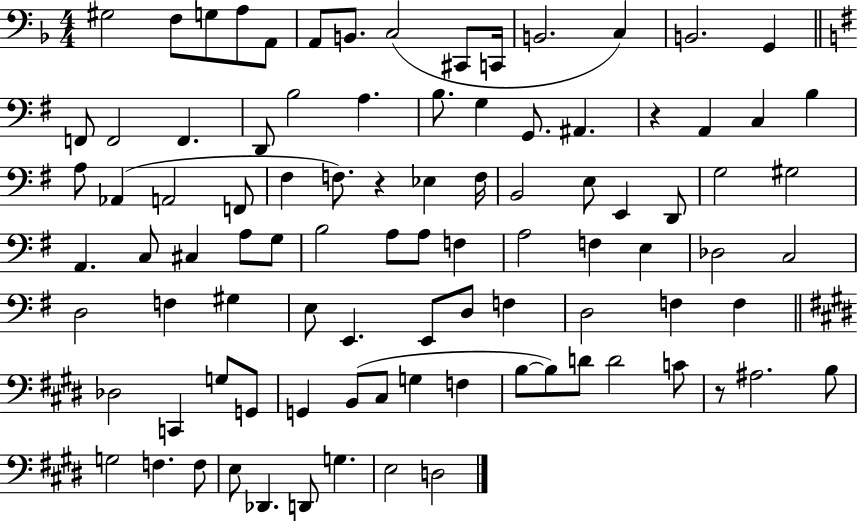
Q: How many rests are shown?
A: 3